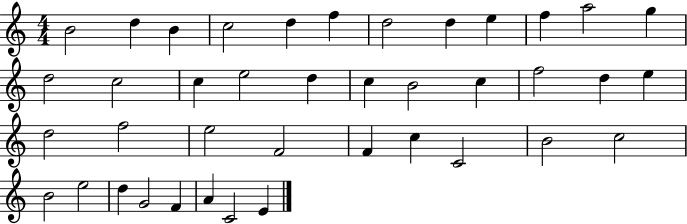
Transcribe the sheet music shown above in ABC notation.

X:1
T:
M:4/4
L:1/8
K:C
B4 d2 B2 | c4 d2 f2 | d4 d2 e2 | f2 a4 g2 |
d4 c4 | c2 e4 d2 | c2 B4 c2 | f4 d2 e2 |
d4 f4 | e4 F4 | F2 c2 C4 | B4 c4 |
B4 e4 | d2 G4 F2 | A2 C4 E2 |]